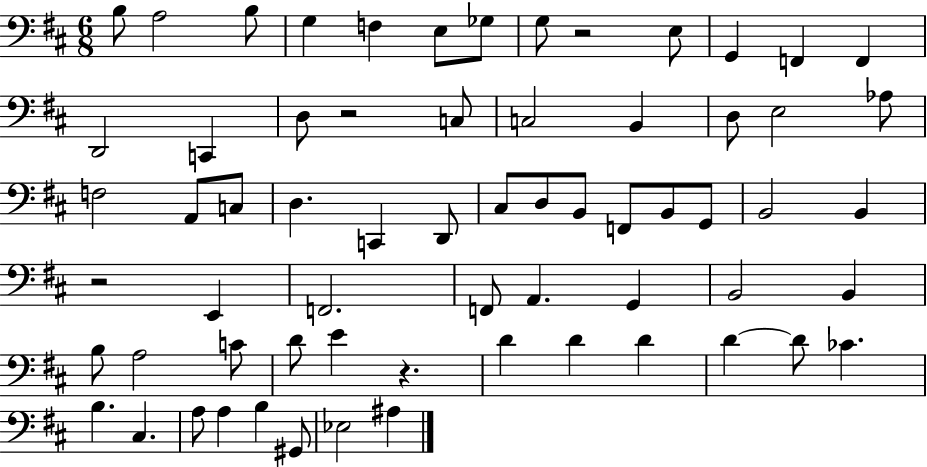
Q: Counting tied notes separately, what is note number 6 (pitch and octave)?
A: E3